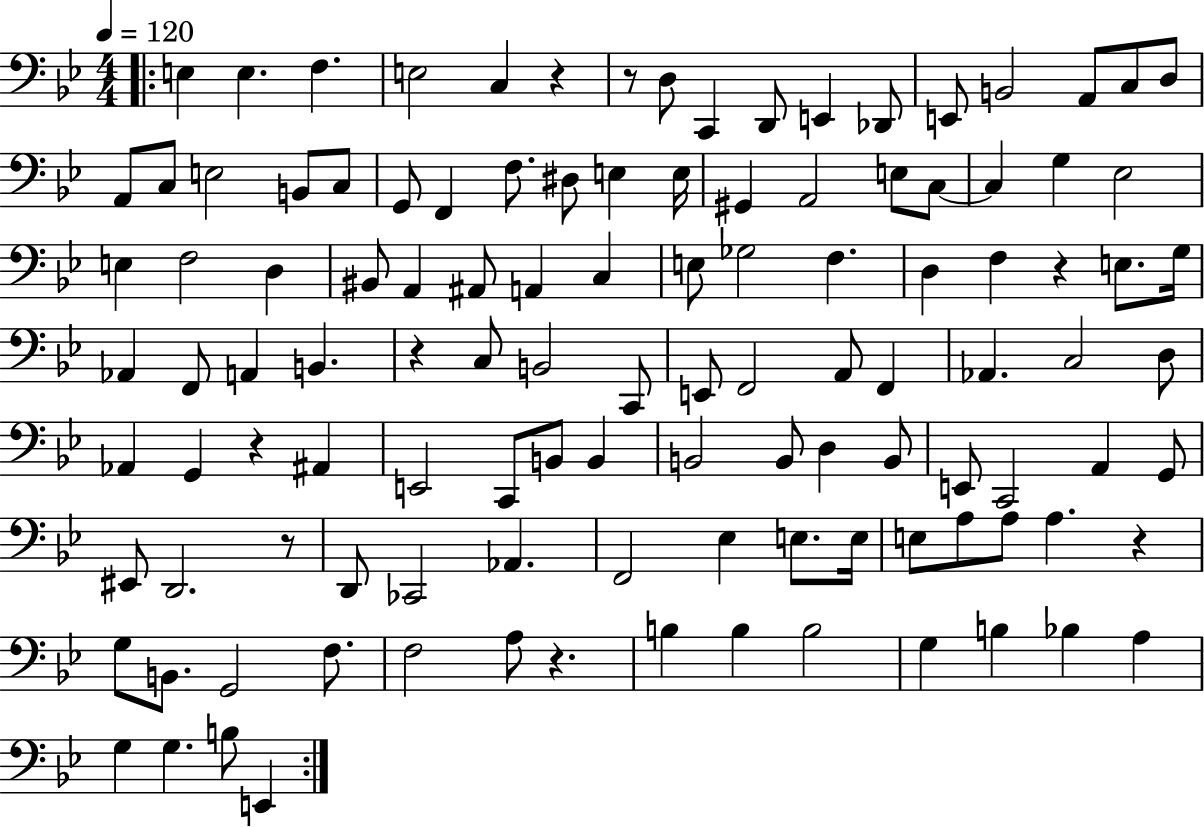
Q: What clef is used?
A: bass